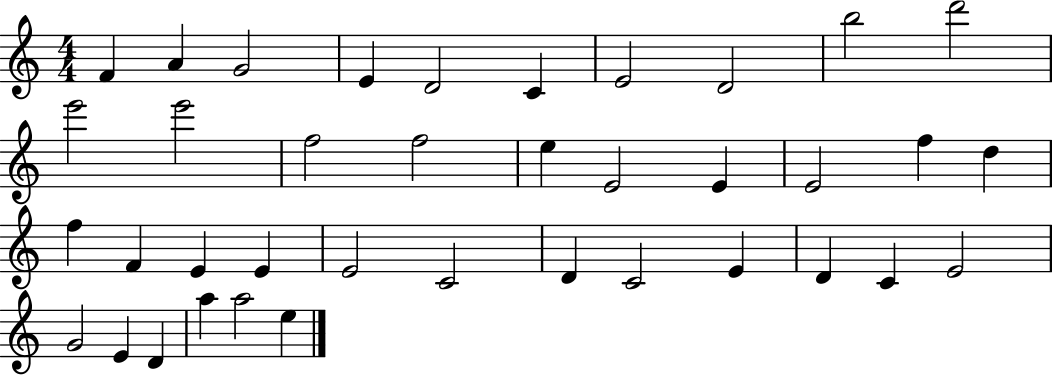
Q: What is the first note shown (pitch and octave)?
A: F4